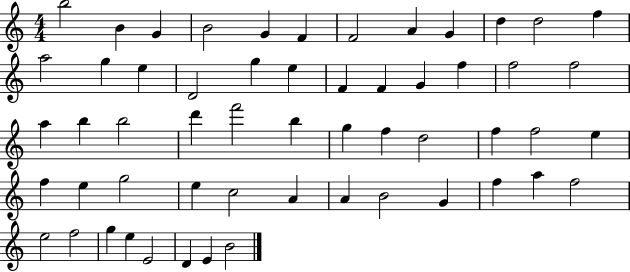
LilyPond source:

{
  \clef treble
  \numericTimeSignature
  \time 4/4
  \key c \major
  b''2 b'4 g'4 | b'2 g'4 f'4 | f'2 a'4 g'4 | d''4 d''2 f''4 | \break a''2 g''4 e''4 | d'2 g''4 e''4 | f'4 f'4 g'4 f''4 | f''2 f''2 | \break a''4 b''4 b''2 | d'''4 f'''2 b''4 | g''4 f''4 d''2 | f''4 f''2 e''4 | \break f''4 e''4 g''2 | e''4 c''2 a'4 | a'4 b'2 g'4 | f''4 a''4 f''2 | \break e''2 f''2 | g''4 e''4 e'2 | d'4 e'4 b'2 | \bar "|."
}